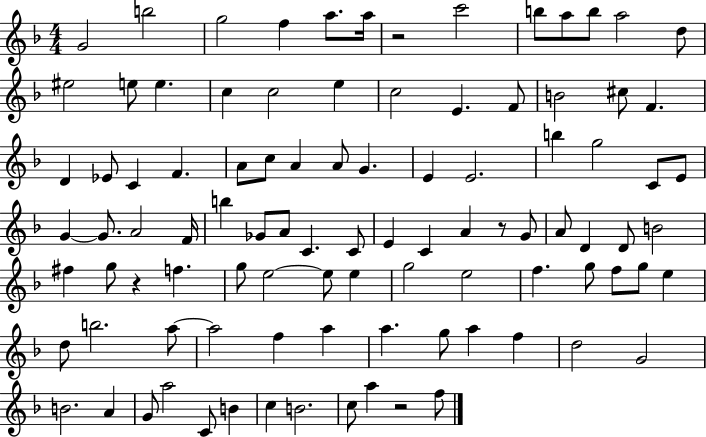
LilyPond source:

{
  \clef treble
  \numericTimeSignature
  \time 4/4
  \key f \major
  g'2 b''2 | g''2 f''4 a''8. a''16 | r2 c'''2 | b''8 a''8 b''8 a''2 d''8 | \break eis''2 e''8 e''4. | c''4 c''2 e''4 | c''2 e'4. f'8 | b'2 cis''8 f'4. | \break d'4 ees'8 c'4 f'4. | a'8 c''8 a'4 a'8 g'4. | e'4 e'2. | b''4 g''2 c'8 e'8 | \break g'4~ g'8. a'2 f'16 | b''4 ges'8 a'8 c'4. c'8 | e'4 c'4 a'4 r8 g'8 | a'8 d'4 d'8 b'2 | \break fis''4 g''8 r4 f''4. | g''8 e''2~ e''8 e''4 | g''2 e''2 | f''4. g''8 f''8 g''8 e''4 | \break d''8 b''2. a''8~ | a''2 f''4 a''4 | a''4. g''8 a''4 f''4 | d''2 g'2 | \break b'2. a'4 | g'8 a''2 c'8 b'4 | c''4 b'2. | c''8 a''4 r2 f''8 | \break \bar "|."
}